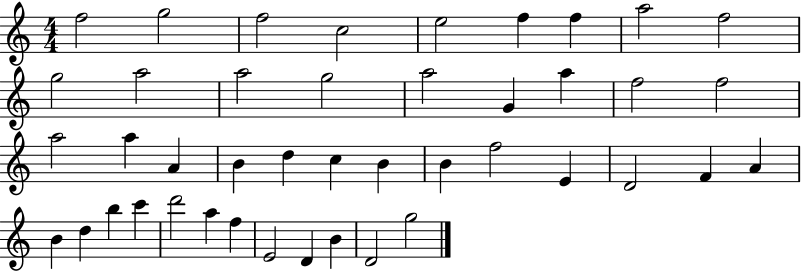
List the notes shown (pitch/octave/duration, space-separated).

F5/h G5/h F5/h C5/h E5/h F5/q F5/q A5/h F5/h G5/h A5/h A5/h G5/h A5/h G4/q A5/q F5/h F5/h A5/h A5/q A4/q B4/q D5/q C5/q B4/q B4/q F5/h E4/q D4/h F4/q A4/q B4/q D5/q B5/q C6/q D6/h A5/q F5/q E4/h D4/q B4/q D4/h G5/h